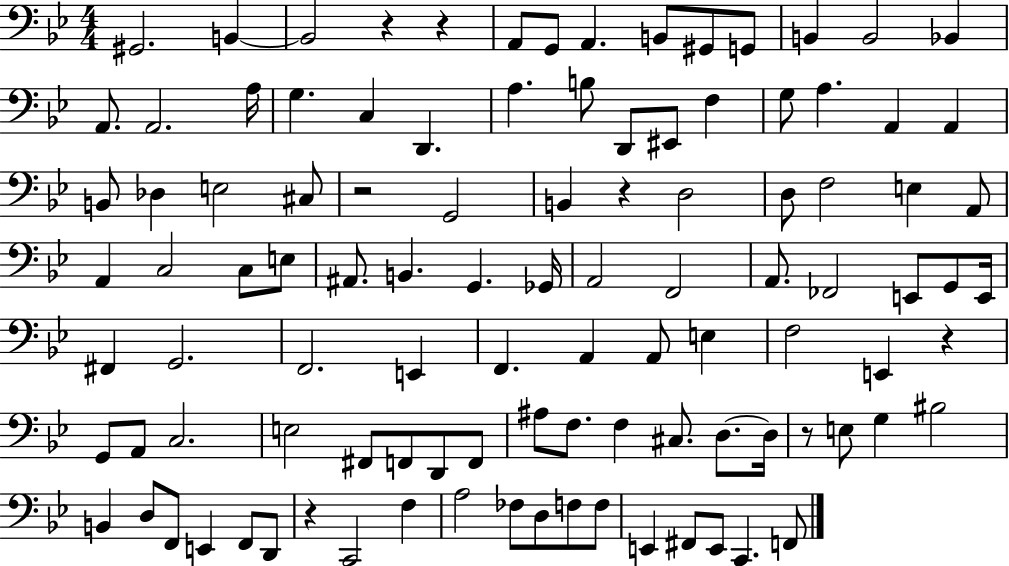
X:1
T:
M:4/4
L:1/8
K:Bb clef=bass
^G,,6 =B,,2- | =B,,4 z2 z2 | A,, G,, A,,3 =B,, ^G,, =G,, | =B,,2 =B,,4 _B,,2 |
A,,3/2 A,,6 A,/2 | G,3 C,2 D,,3 | A,3 =B, D,, ^E,, F,2 | G, A,3 A,,2 A,,2 |
=B,, _D,2 =E,4 ^C, | z4 G,,4 | =B,,2 z2 D,4 | D, F,4 =E,2 A,, |
A,,2 C,4 C, =E, | ^A,,3/2 =B,,3 G,,3 _G,,/2 | A,,4 F,,4 | A,,3/2 _F,,4 =E,, G,, =E,,/2 |
^F,,2 G,,6 | F,,6 =E,,2 | F,,3 A,,2 A,, =E,2 | F,4 =E,,2 z2 |
G,, A,, C,6 | =E,4 ^F,, =F,, D,, =F,, | ^A, F,3/2 F,2 ^C,3/2 D,3/2- D,/2 | z =E, G,2 ^B,4 |
=B,,2 D, F,, =E,,2 F,, D,, | z2 C,,4 F,2 | A,4 _F, D, =F, =F, | =E,,2 ^F,, =E,, C,,3 =F,, |]